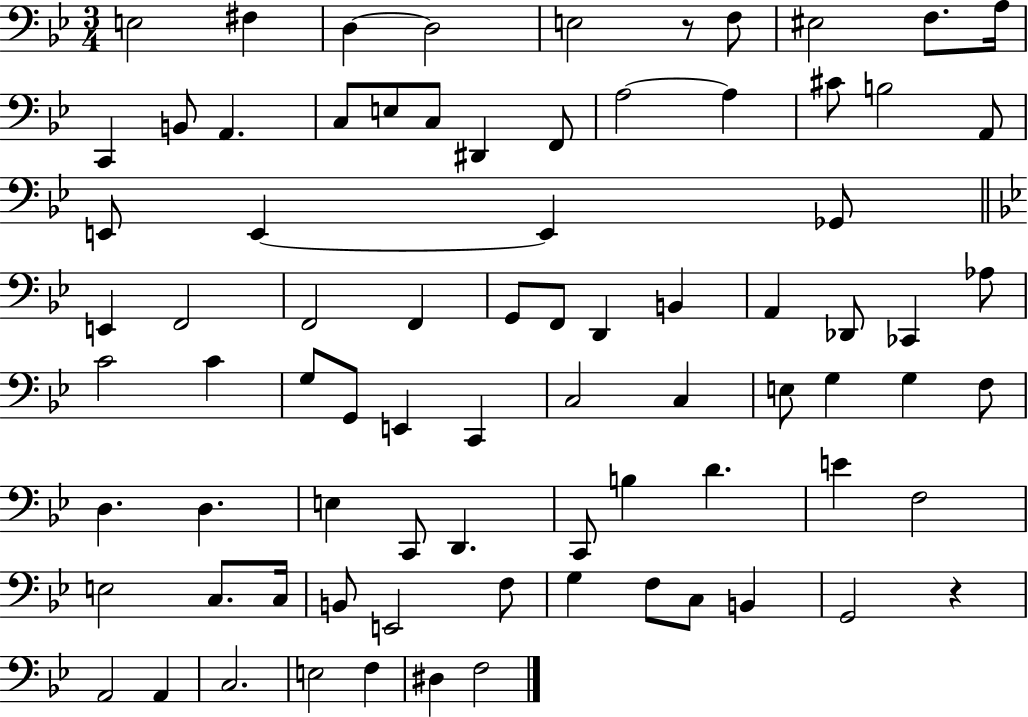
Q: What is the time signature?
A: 3/4